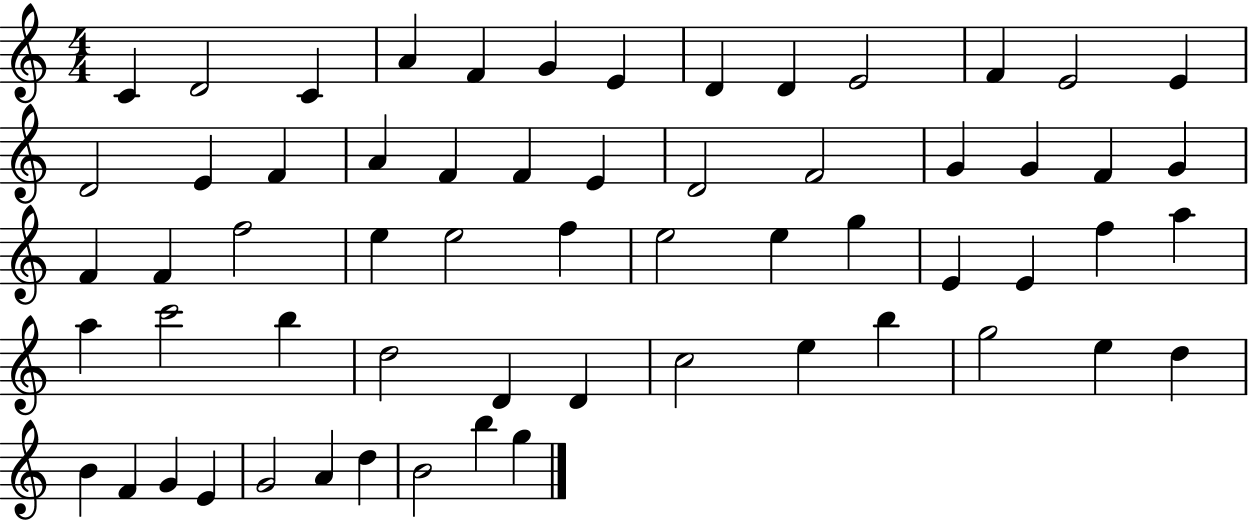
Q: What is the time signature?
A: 4/4